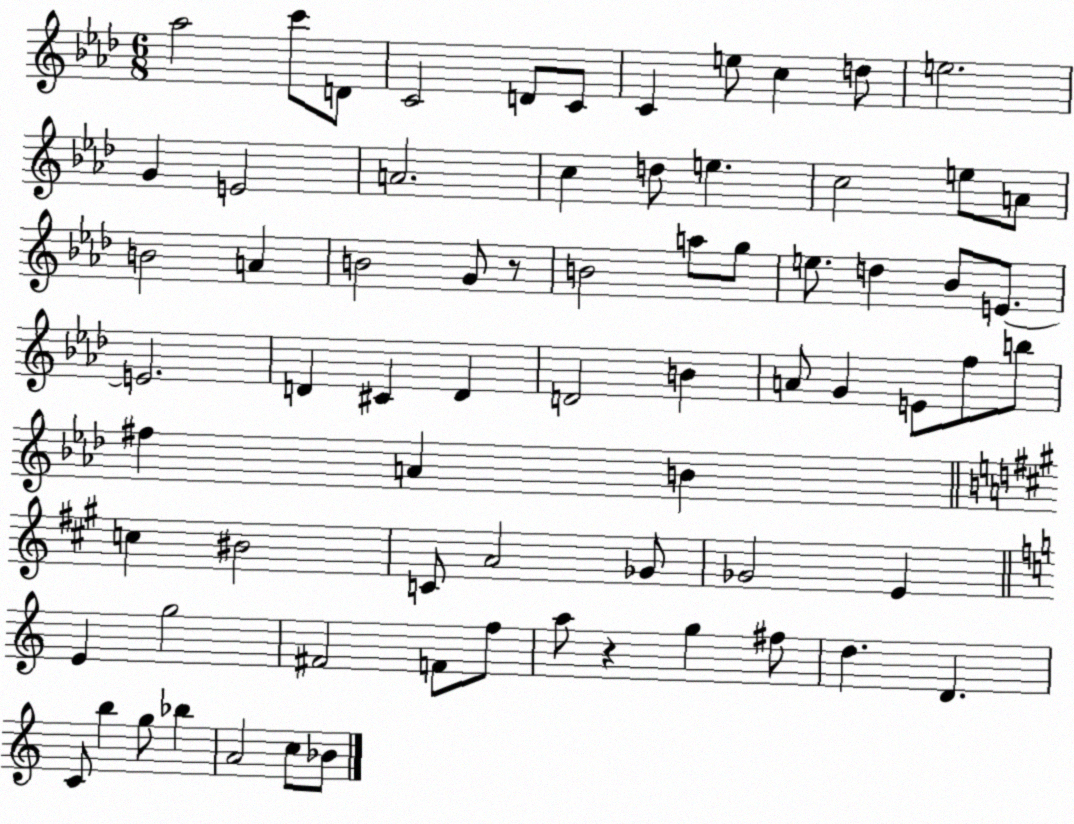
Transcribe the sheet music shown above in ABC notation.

X:1
T:
M:6/8
L:1/8
K:Ab
a4 c' =D | C4 =D C | C2 =e c2 =d | =e6 |
G2 =E4 | =A6 | c2 =d =e3 | c4 =e =A |
=B4 =A2 | =B4 G z | =B4 =a g | =e3/2 =d2 B =E3/2- |
=E6 | =D2 ^C2 =D2 | =D4 =B2 | =A G2 =E f =b |
^f2 =A2 =B2 ||
K:A
=c2 ^B4 | =C A4 _G | _G4 E2 ||
K:C
E2 g4 | ^F4 =F =f | a z2 g2 ^f | d3 D3 |
C b2 g _b2 | A4 c _B |]